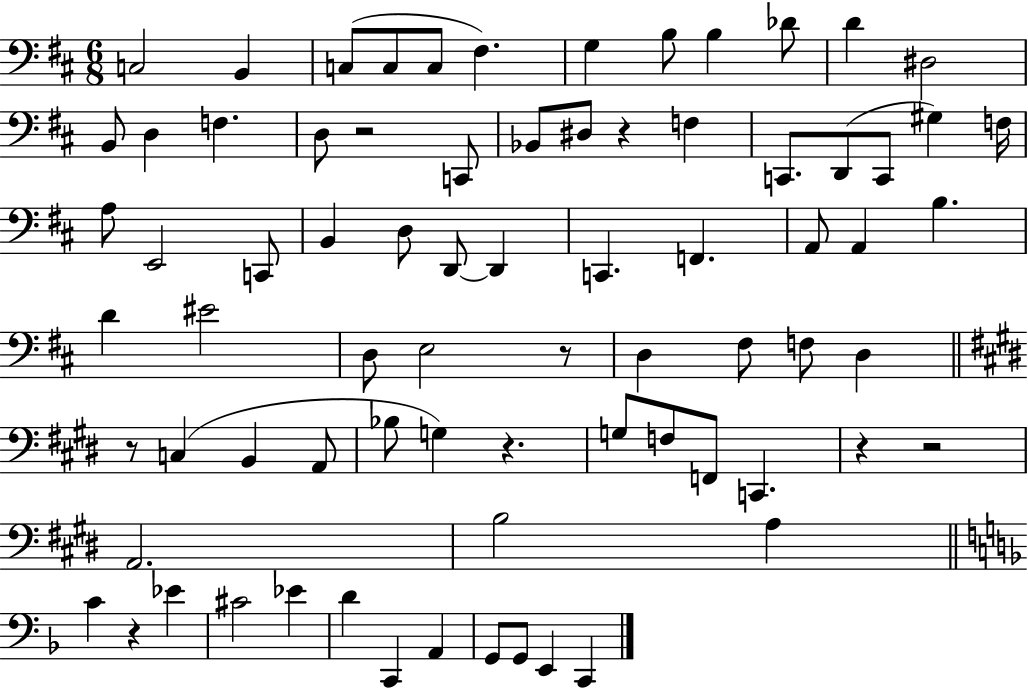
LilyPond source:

{
  \clef bass
  \numericTimeSignature
  \time 6/8
  \key d \major
  c2 b,4 | c8( c8 c8 fis4.) | g4 b8 b4 des'8 | d'4 dis2 | \break b,8 d4 f4. | d8 r2 c,8 | bes,8 dis8 r4 f4 | c,8. d,8( c,8 gis4) f16 | \break a8 e,2 c,8 | b,4 d8 d,8~ d,4 | c,4. f,4. | a,8 a,4 b4. | \break d'4 eis'2 | d8 e2 r8 | d4 fis8 f8 d4 | \bar "||" \break \key e \major r8 c4( b,4 a,8 | bes8 g4) r4. | g8 f8 f,8 c,4. | r4 r2 | \break a,2. | b2 a4 | \bar "||" \break \key f \major c'4 r4 ees'4 | cis'2 ees'4 | d'4 c,4 a,4 | g,8 g,8 e,4 c,4 | \break \bar "|."
}